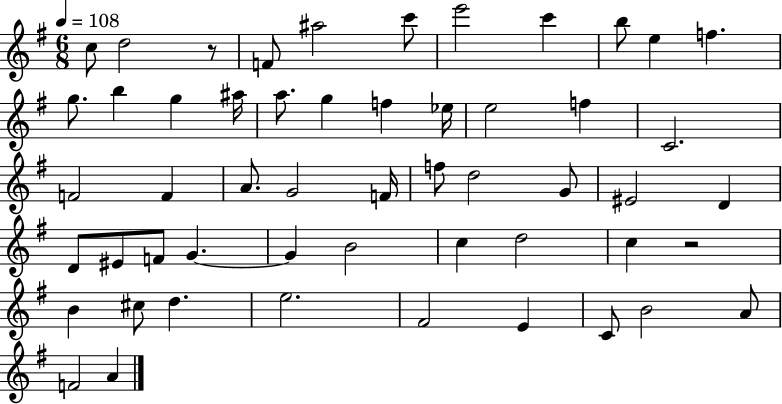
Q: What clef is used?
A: treble